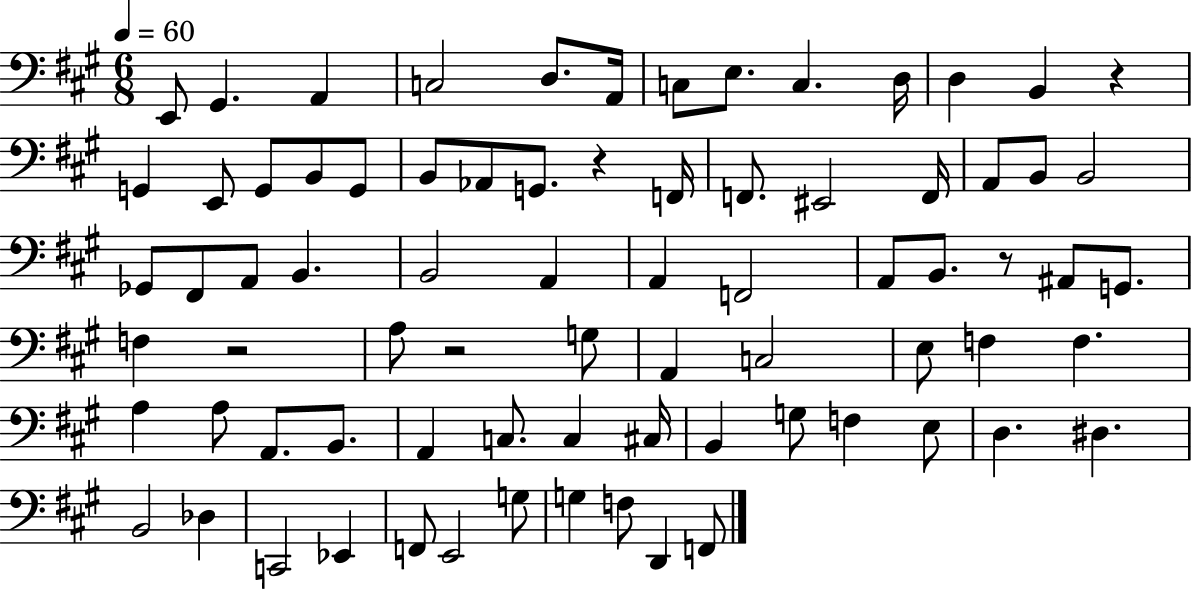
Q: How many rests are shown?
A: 5